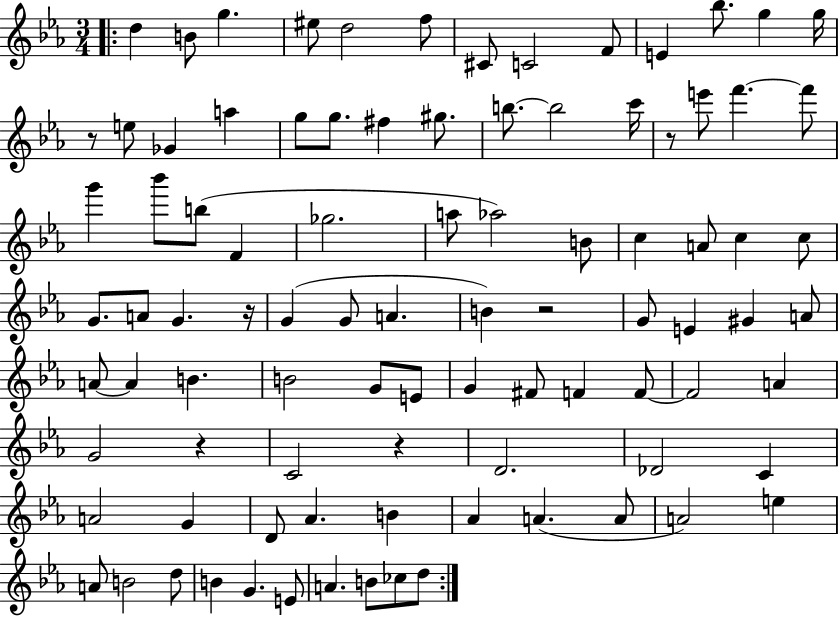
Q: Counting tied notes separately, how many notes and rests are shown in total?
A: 92